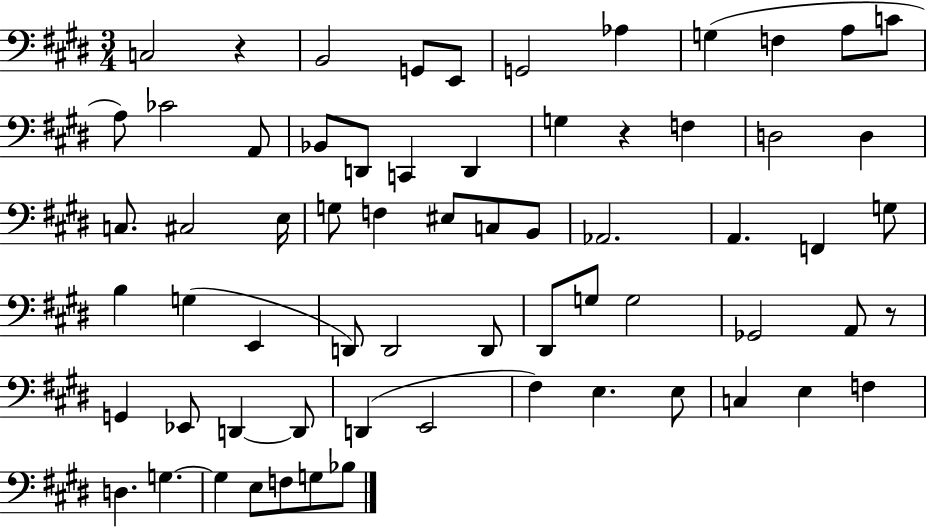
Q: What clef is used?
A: bass